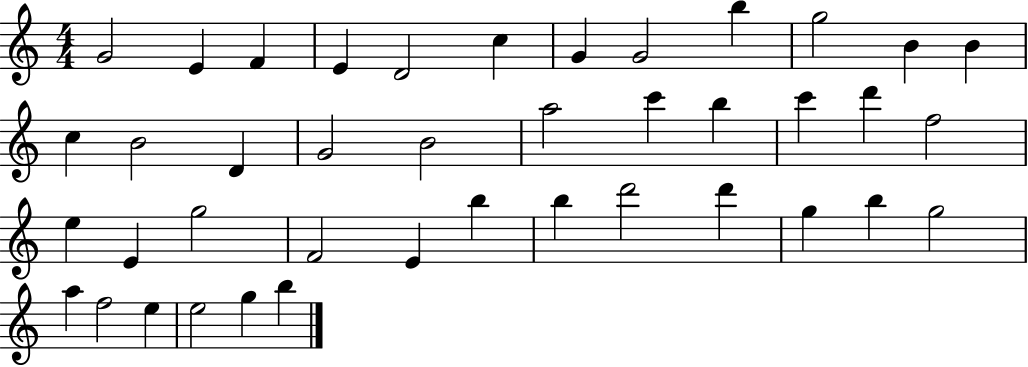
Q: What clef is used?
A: treble